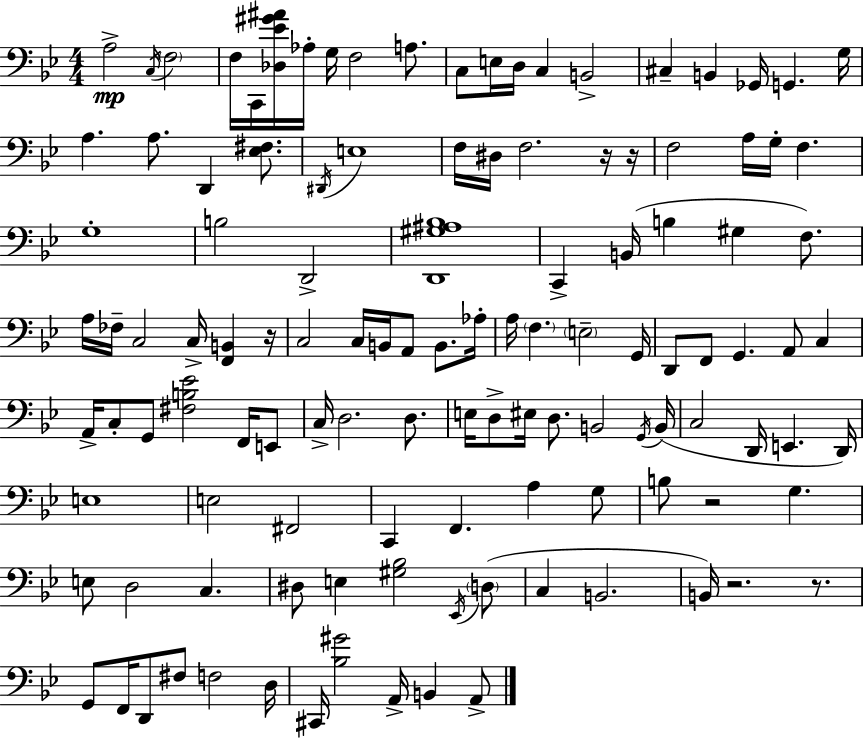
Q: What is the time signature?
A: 4/4